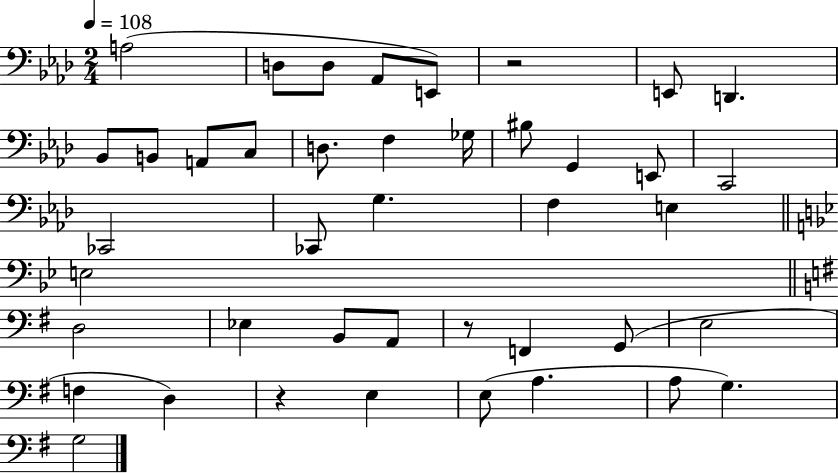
X:1
T:
M:2/4
L:1/8
Q:1/4=108
K:Ab clef=bass
(=A,4 | =D, =D, A,, =E,,) | z4 | =E,, =D,,3 |
B,, =B,, =A,, C, | =D,3/2 F,2 _G,/2 | ^B, G,,2 =E,, | C,,4 |
_C,,4 | _C,, G,3 | F,2 =E,2 ||
K:Bb clef=bass
=E,4 ||
K:Em clef=bass
D,4 | _E,2 B,, A,, | z =F,,2 (G,, | E,4 |
=F,2 D,2) | z2 E,2 | (E, A,3 | A, G,3) |
G,4 |]